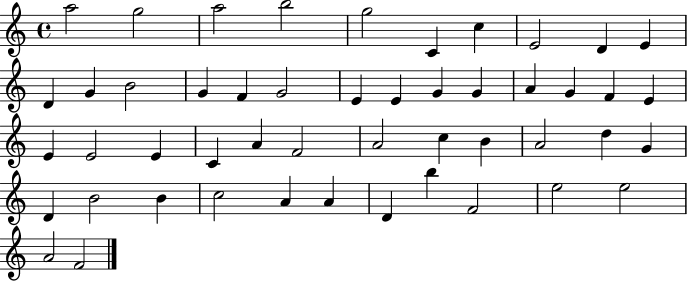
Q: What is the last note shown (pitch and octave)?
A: F4